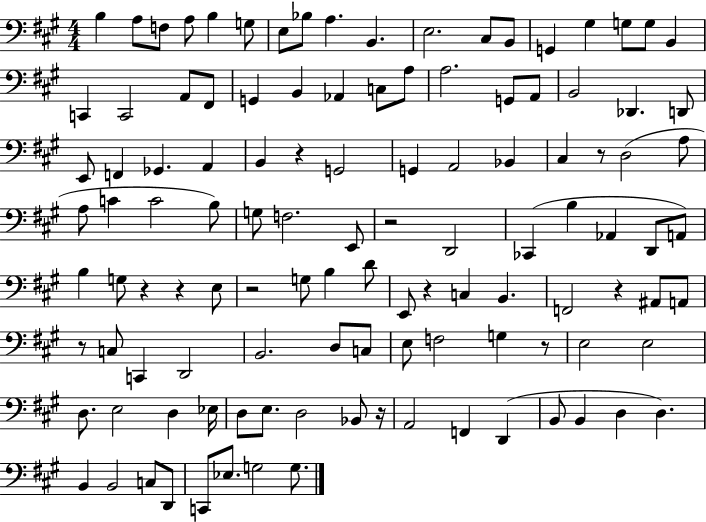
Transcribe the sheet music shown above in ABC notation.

X:1
T:
M:4/4
L:1/8
K:A clef=bass
B,2 A, =F, A, B,2 =G, | E, _B, A,3 =B,,3 | E,6 C, B,, | =G,,2 ^G,2 =G, =G, B,,2 |
=C,,2 =C,,4 A,, F,, | =G,,2 B,,2 _A,,2 =C, =A, | A,6 =G,, A,, | B,,4 _D,,3 =D,, |
E,, =F,,2 _G,,3 A,,2 | B,,2 z2 =G,,4 | =G,,2 A,,4 _B,,2 | C,2 z (D,4 A, |
A, =C2 =C4 B,) | =G, =F,6 E,, | z4 D,,4 | (_C,,2 B,2 _A,,2 D,, =A,,) |
B,2 =G, z2 z2 E, | z4 =G, B,2 D | E,, z2 =C,2 B,,3 | =F,,4 z2 ^A,, =A,, |
z =C, =C,,2 D,,4 | B,,6 D, =C, | E, =F,4 =G,2 z | E,4 E,4 |
D,3/2 E,4 D,2 _E,/2 | D, E,3/2 D,4 _B,, z/2 | A,,4 =F,,2 (D,,2 | B,, B,,2 D,2 D,3) |
B,,2 B,,4 =C, D,, | =C,, _E,3/2 =G,4 =G,3/2 |]